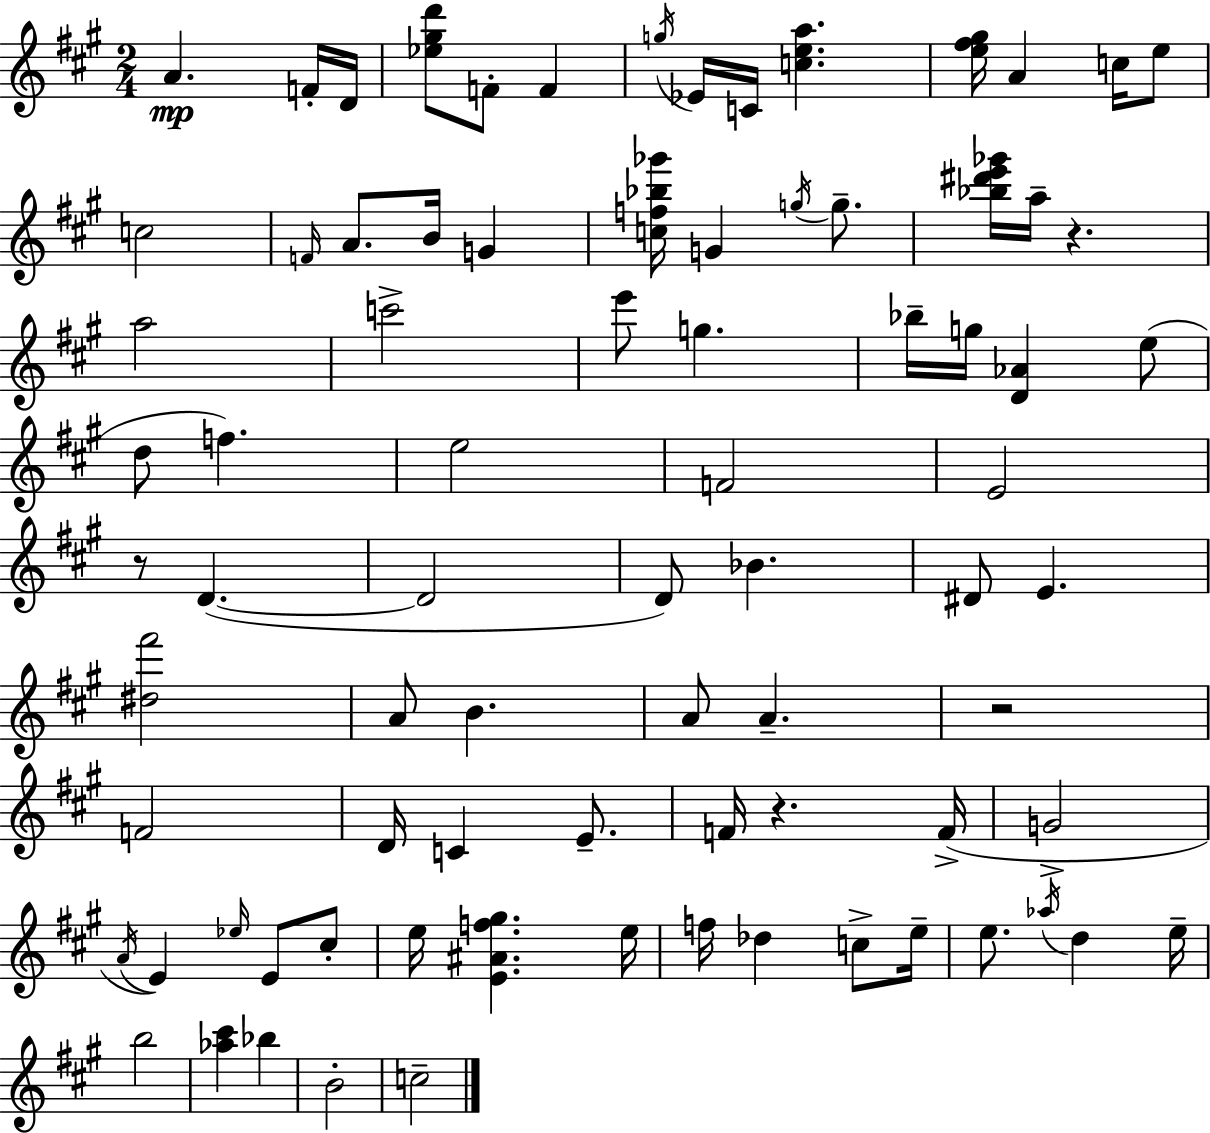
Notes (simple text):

A4/q. F4/s D4/s [Eb5,G#5,D6]/e F4/e F4/q {G5/s} Eb4/s C4/s [C5,E5,A5]/q. [E5,F#5,G#5]/s A4/q C5/s E5/e C5/h {F4/s} A4/e. B4/s G4/q [C5,F5,Bb5,Gb6]/s G4/q {G5/s} G5/e. [Bb5,D#6,E6,Gb6]/s A5/s R/q. A5/h C6/h E6/e G5/q. Bb5/s G5/s [D4,Ab4]/q E5/e D5/e F5/q. E5/h F4/h E4/h R/e D4/q. D4/h D4/e Bb4/q. D#4/e E4/q. [D#5,F#6]/h A4/e B4/q. A4/e A4/q. R/h F4/h D4/s C4/q E4/e. F4/s R/q. F4/s G4/h {A4/s} E4/q {Eb5/s} E4/e C#5/e E5/s [E4,A#4,F5,G#5]/q. E5/s F5/s Db5/q C5/e E5/s E5/e. {Ab5/s} D5/q E5/s B5/h [Ab5,C#6]/q Bb5/q B4/h C5/h